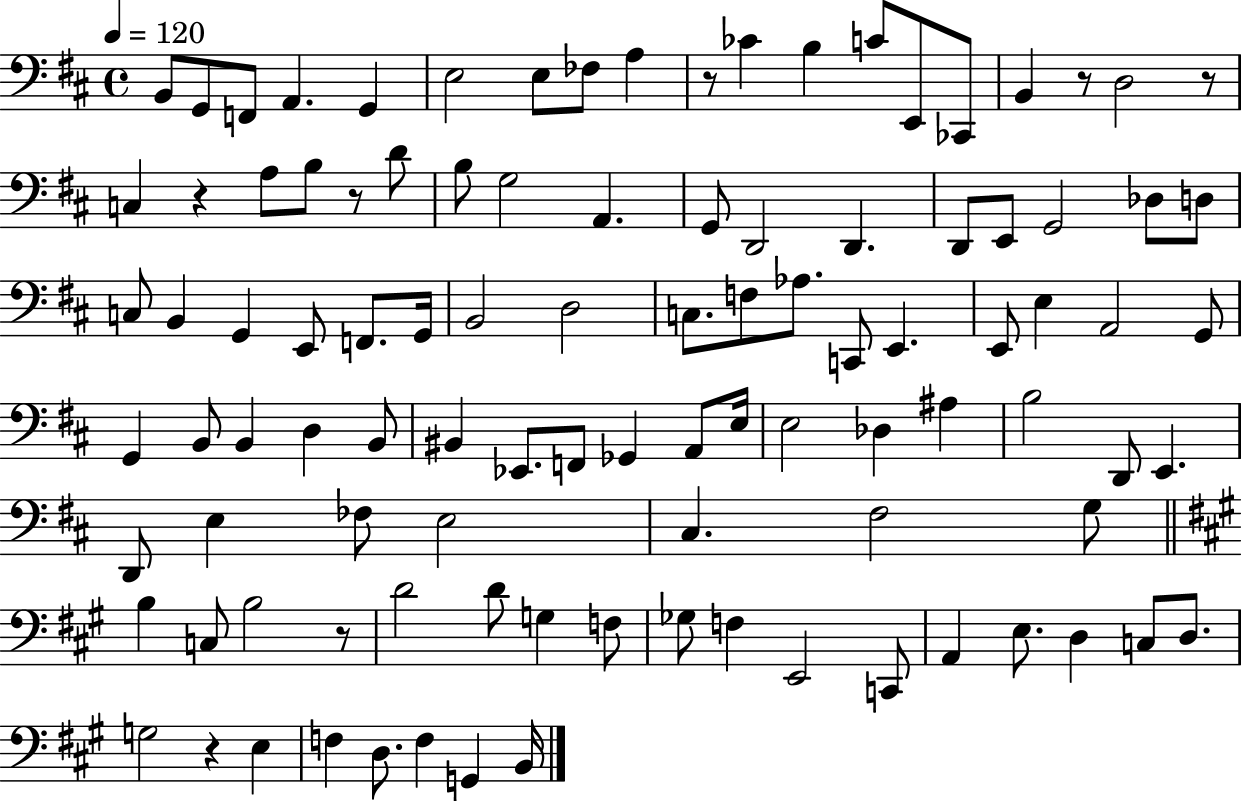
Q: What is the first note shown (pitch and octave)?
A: B2